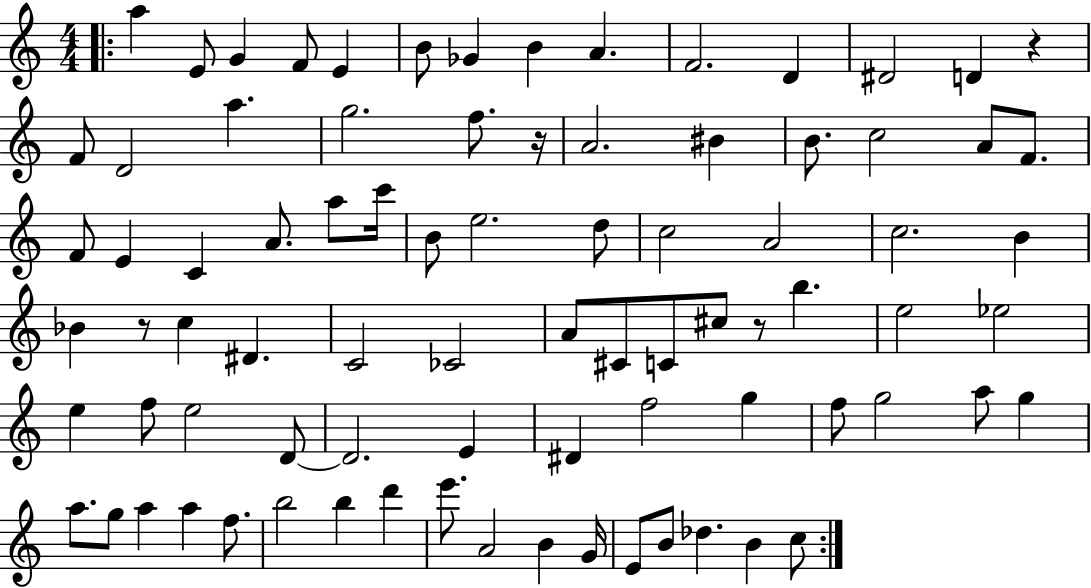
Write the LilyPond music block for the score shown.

{
  \clef treble
  \numericTimeSignature
  \time 4/4
  \key c \major
  \repeat volta 2 { \bar ".|:" a''4 e'8 g'4 f'8 e'4 | b'8 ges'4 b'4 a'4. | f'2. d'4 | dis'2 d'4 r4 | \break f'8 d'2 a''4. | g''2. f''8. r16 | a'2. bis'4 | b'8. c''2 a'8 f'8. | \break f'8 e'4 c'4 a'8. a''8 c'''16 | b'8 e''2. d''8 | c''2 a'2 | c''2. b'4 | \break bes'4 r8 c''4 dis'4. | c'2 ces'2 | a'8 cis'8 c'8 cis''8 r8 b''4. | e''2 ees''2 | \break e''4 f''8 e''2 d'8~ | d'2. e'4 | dis'4 f''2 g''4 | f''8 g''2 a''8 g''4 | \break a''8. g''8 a''4 a''4 f''8. | b''2 b''4 d'''4 | e'''8. a'2 b'4 g'16 | e'8 b'8 des''4. b'4 c''8 | \break }
}